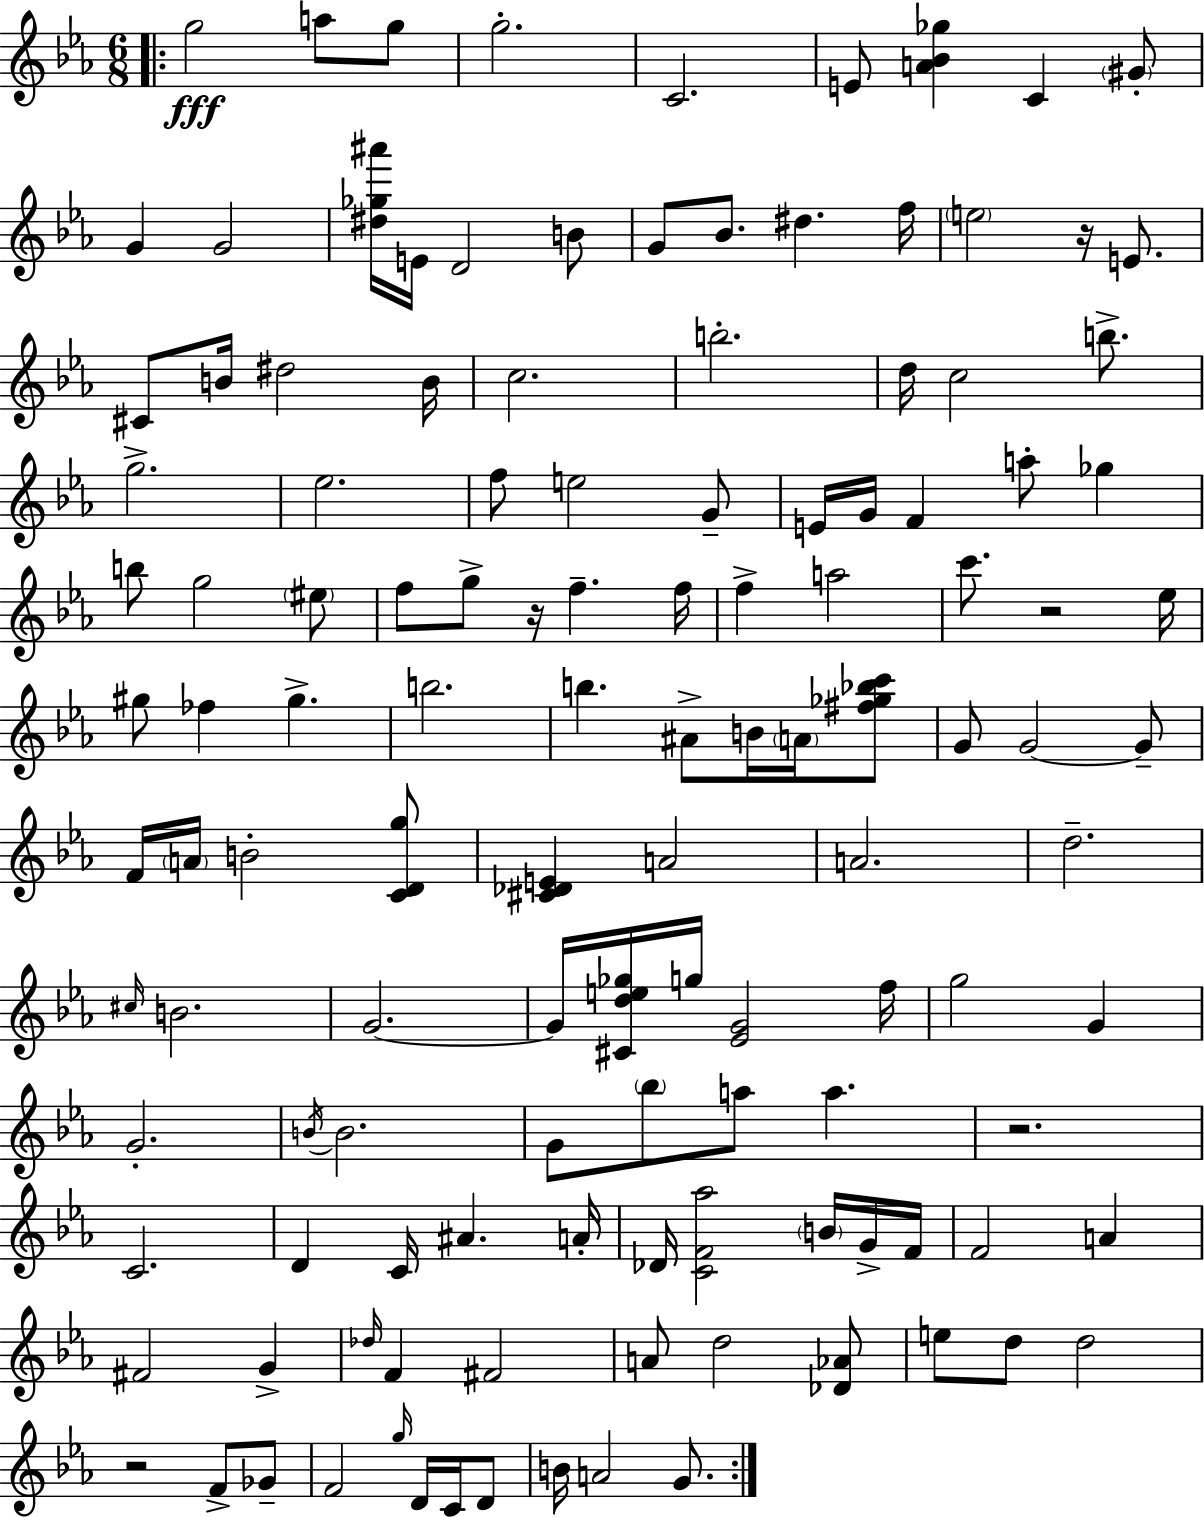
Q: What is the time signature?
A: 6/8